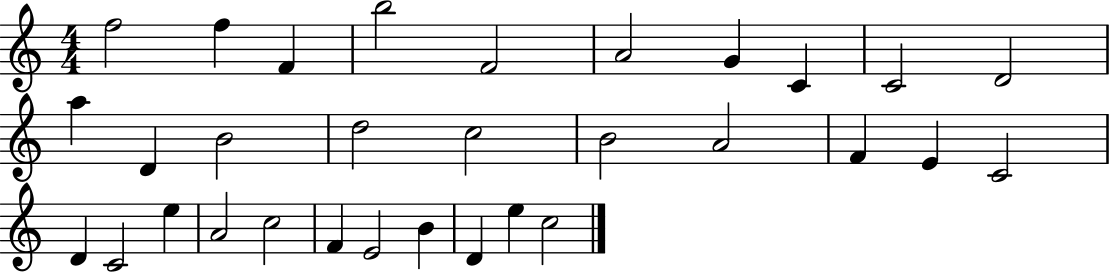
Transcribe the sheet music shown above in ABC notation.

X:1
T:
M:4/4
L:1/8
K:C
f4 f2 F2 | b4 F4 | A4 G2 C2 | C4 D4 |
a2 D2 B4 | d4 c4 | B4 A4 | F2 E2 C4 |
D2 C4 e2 | A4 c4 | F2 E4 B2 | D2 e2 c4 |]